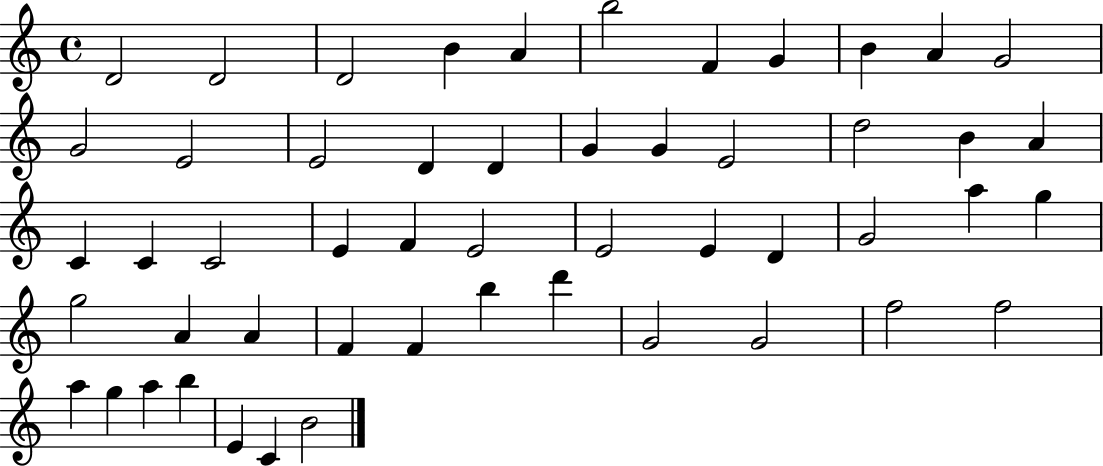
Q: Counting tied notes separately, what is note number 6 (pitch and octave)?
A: B5